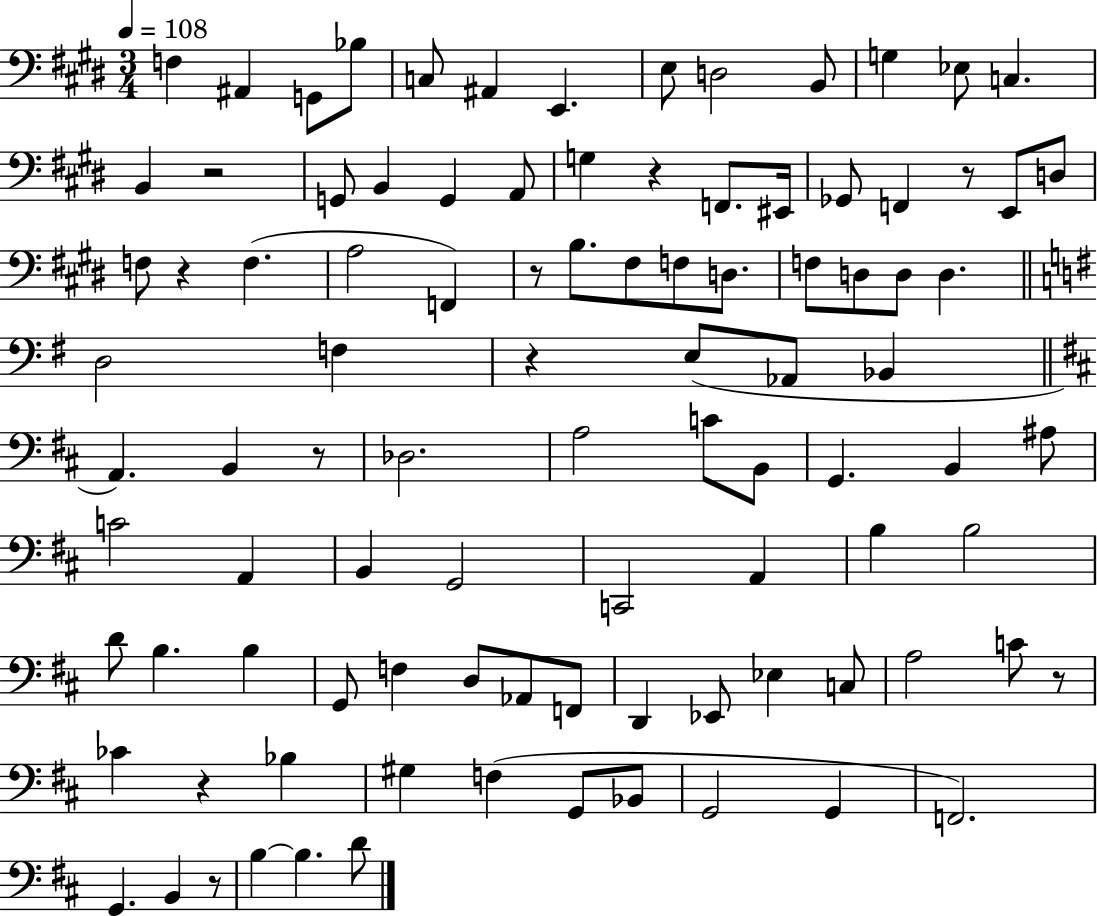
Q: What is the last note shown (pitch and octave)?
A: D4